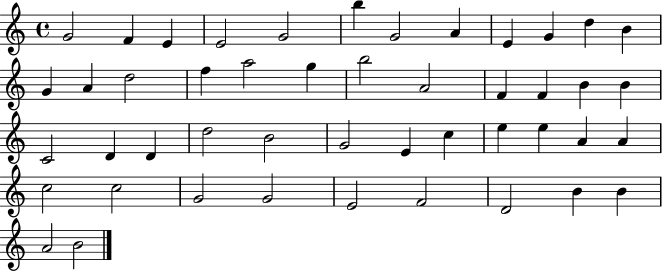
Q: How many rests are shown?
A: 0